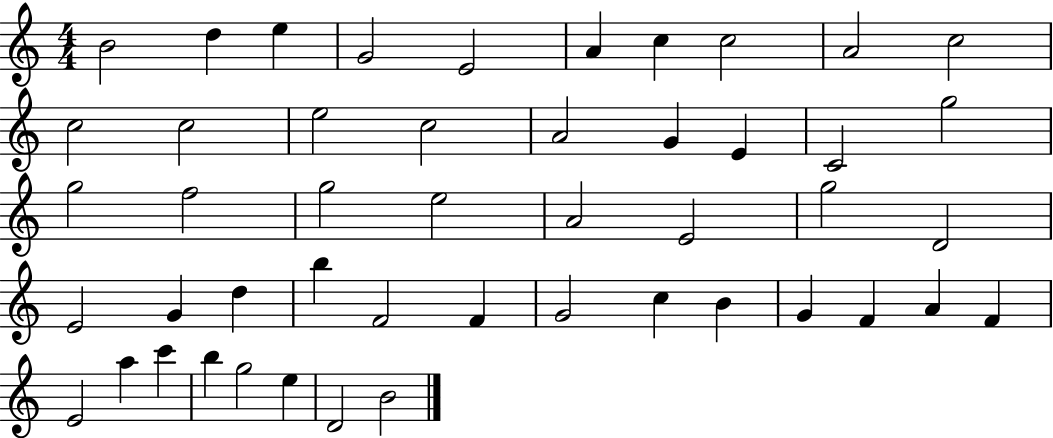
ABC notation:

X:1
T:
M:4/4
L:1/8
K:C
B4 d2 e2 | G4 E4 | A2 c2 c4 | A4 c4 |
c4 c4 | e4 c4 | A4 G2 E2 | C4 g4 |
g4 f4 | g4 e4 | A4 E4 | g4 D4 |
E4 G2 d2 | b2 F4 F2 | G4 c2 B2 | G2 F2 A2 F2 |
E4 a2 c'2 | b2 g4 e2 | D4 B4 |]